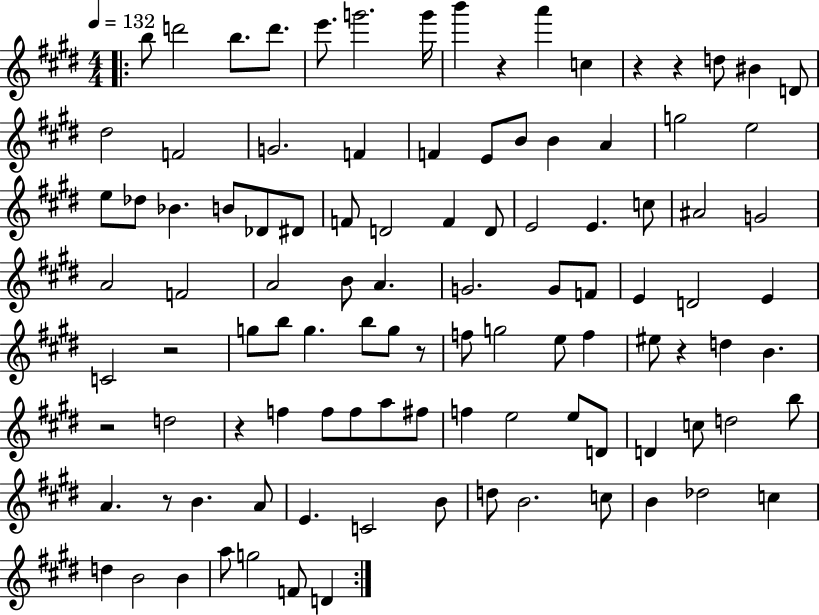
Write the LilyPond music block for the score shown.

{
  \clef treble
  \numericTimeSignature
  \time 4/4
  \key e \major
  \tempo 4 = 132
  \repeat volta 2 { \bar ".|:" b''8 d'''2 b''8. d'''8. | e'''8. g'''2. g'''16 | b'''4 r4 a'''4 c''4 | r4 r4 d''8 bis'4 d'8 | \break dis''2 f'2 | g'2. f'4 | f'4 e'8 b'8 b'4 a'4 | g''2 e''2 | \break e''8 des''8 bes'4. b'8 des'8 dis'8 | f'8 d'2 f'4 d'8 | e'2 e'4. c''8 | ais'2 g'2 | \break a'2 f'2 | a'2 b'8 a'4. | g'2. g'8 f'8 | e'4 d'2 e'4 | \break c'2 r2 | g''8 b''8 g''4. b''8 g''8 r8 | f''8 g''2 e''8 f''4 | eis''8 r4 d''4 b'4. | \break r2 d''2 | r4 f''4 f''8 f''8 a''8 fis''8 | f''4 e''2 e''8 d'8 | d'4 c''8 d''2 b''8 | \break a'4. r8 b'4. a'8 | e'4. c'2 b'8 | d''8 b'2. c''8 | b'4 des''2 c''4 | \break d''4 b'2 b'4 | a''8 g''2 f'8 d'4 | }
}